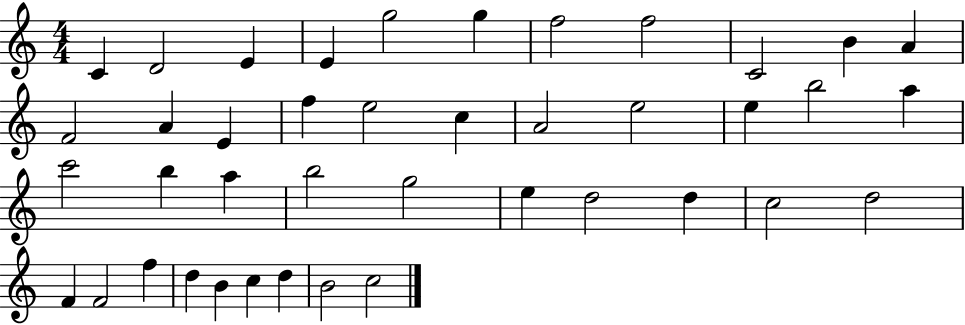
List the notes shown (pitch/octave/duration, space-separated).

C4/q D4/h E4/q E4/q G5/h G5/q F5/h F5/h C4/h B4/q A4/q F4/h A4/q E4/q F5/q E5/h C5/q A4/h E5/h E5/q B5/h A5/q C6/h B5/q A5/q B5/h G5/h E5/q D5/h D5/q C5/h D5/h F4/q F4/h F5/q D5/q B4/q C5/q D5/q B4/h C5/h